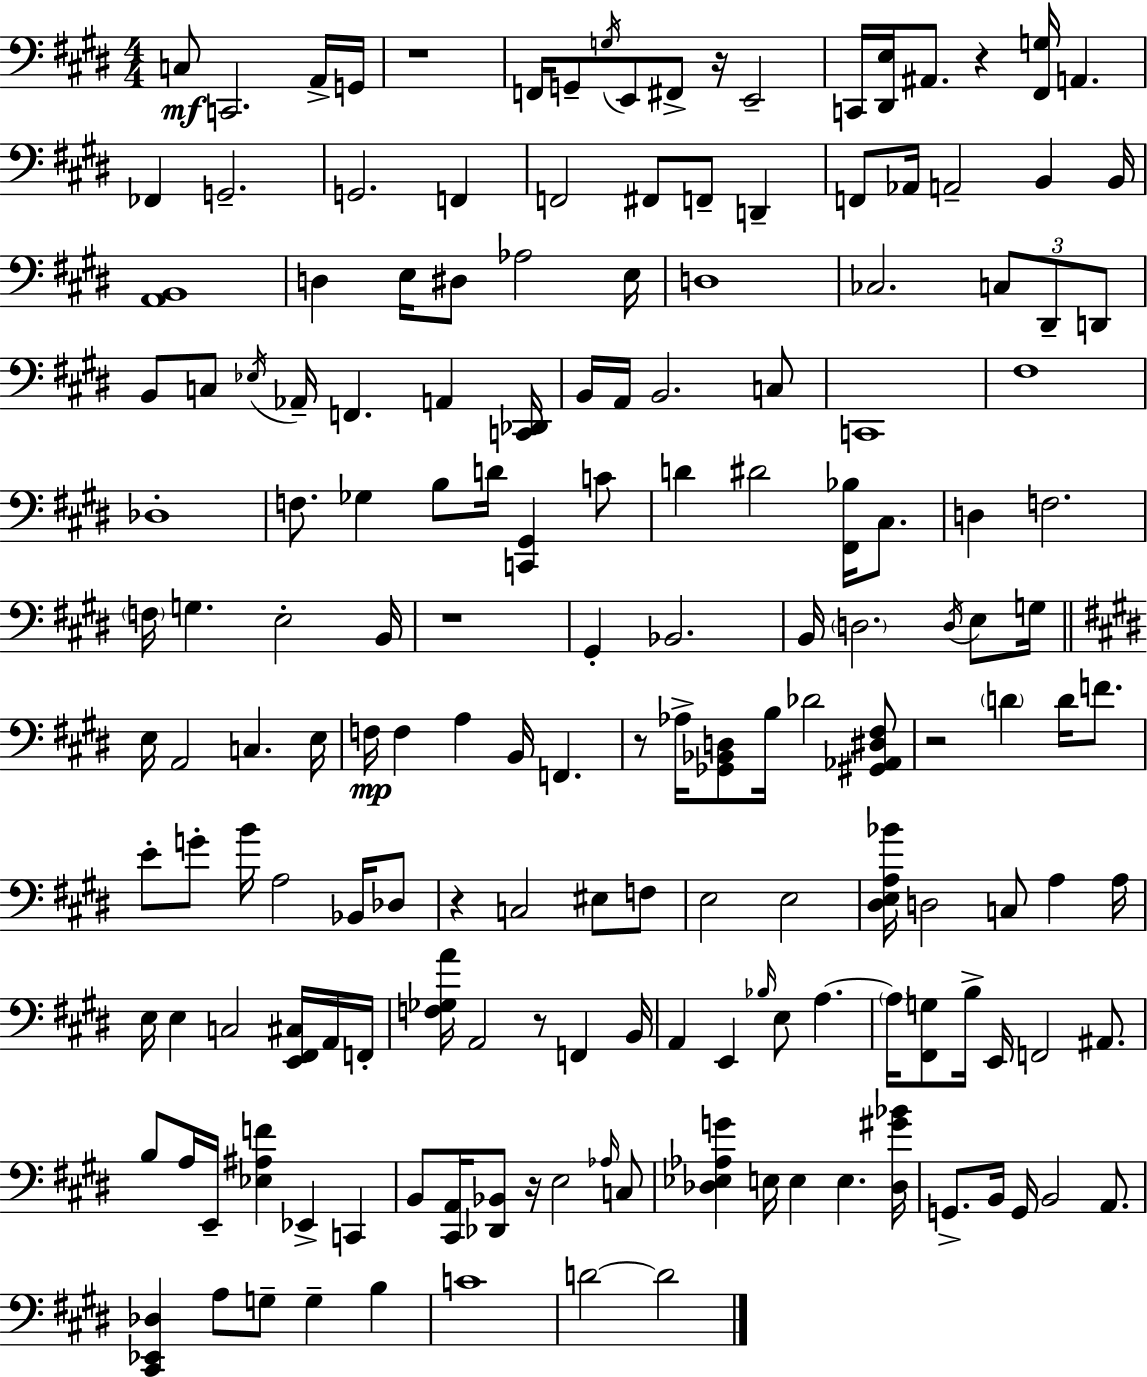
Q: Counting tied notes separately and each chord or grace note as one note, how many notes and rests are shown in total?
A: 169